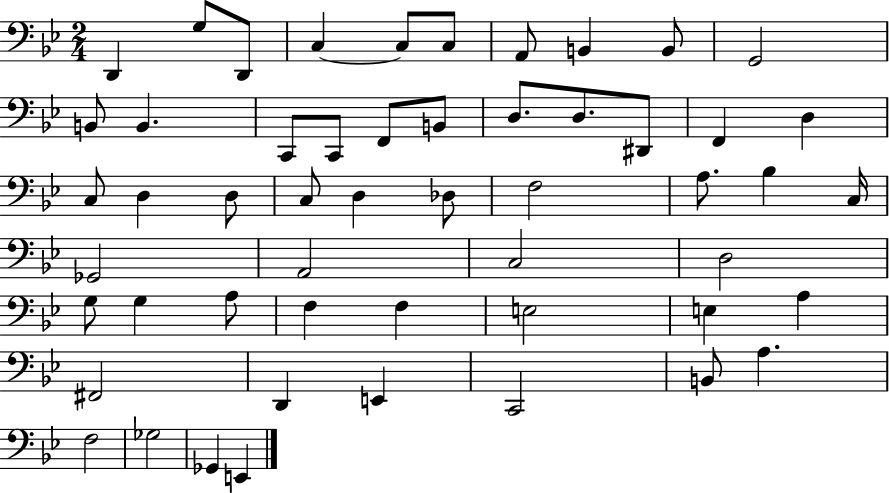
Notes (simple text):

D2/q G3/e D2/e C3/q C3/e C3/e A2/e B2/q B2/e G2/h B2/e B2/q. C2/e C2/e F2/e B2/e D3/e. D3/e. D#2/e F2/q D3/q C3/e D3/q D3/e C3/e D3/q Db3/e F3/h A3/e. Bb3/q C3/s Gb2/h A2/h C3/h D3/h G3/e G3/q A3/e F3/q F3/q E3/h E3/q A3/q F#2/h D2/q E2/q C2/h B2/e A3/q. F3/h Gb3/h Gb2/q E2/q